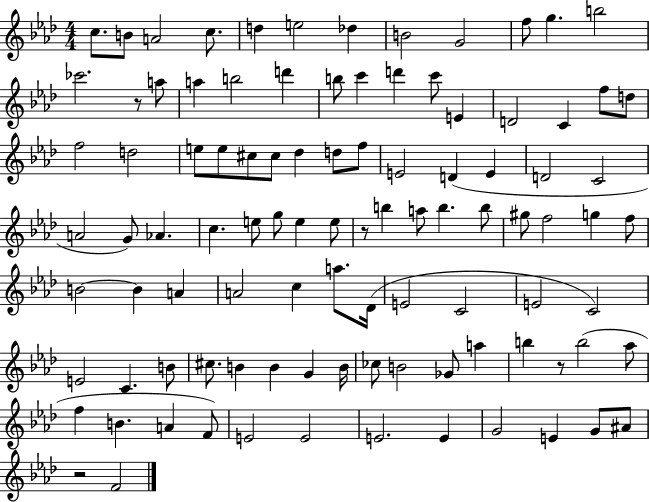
{
  \clef treble
  \numericTimeSignature
  \time 4/4
  \key aes \major
  c''8. b'8 a'2 c''8. | d''4 e''2 des''4 | b'2 g'2 | f''8 g''4. b''2 | \break ces'''2. r8 a''8 | a''4 b''2 d'''4 | b''8 c'''4 d'''4 c'''8 e'4 | d'2 c'4 f''8 d''8 | \break f''2 d''2 | e''8 e''8 cis''8 cis''8 des''4 d''8 f''8 | e'2 d'4( e'4 | d'2 c'2 | \break a'2 g'8) aes'4. | c''4. e''8 g''8 e''4 e''8 | r8 b''4 a''8 b''4. b''8 | gis''8 f''2 g''4 f''8 | \break b'2~ b'4 a'4 | a'2 c''4 a''8. des'16( | e'2 c'2 | e'2 c'2) | \break e'2 c'4. b'8 | cis''8. b'4 b'4 g'4 b'16 | ces''8 b'2 ges'8 a''4 | b''4 r8 b''2( aes''8 | \break f''4 b'4. a'4 f'8) | e'2 e'2 | e'2. e'4 | g'2 e'4 g'8 ais'8 | \break r2 f'2 | \bar "|."
}